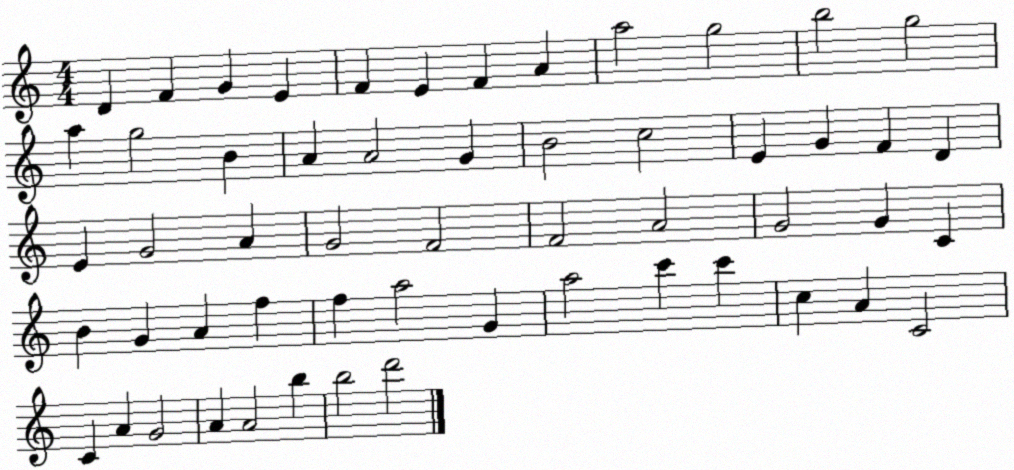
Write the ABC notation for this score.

X:1
T:
M:4/4
L:1/8
K:C
D2 F2 G2 E2 | F2 E2 F2 A2 | a4 g4 | b4 g4 |
a2 g4 B2 | A2 A4 G2 | B4 c4 | E2 G2 F2 D2 |
E2 G4 A2 | G4 F4 | F4 A4 | G4 G2 C2 |
B2 G2 A2 f2 | f2 a4 G2 | a4 c'2 c'2 | c2 A2 C4 |
C2 A2 G4 | A2 A4 b2 | b4 d'4 |]